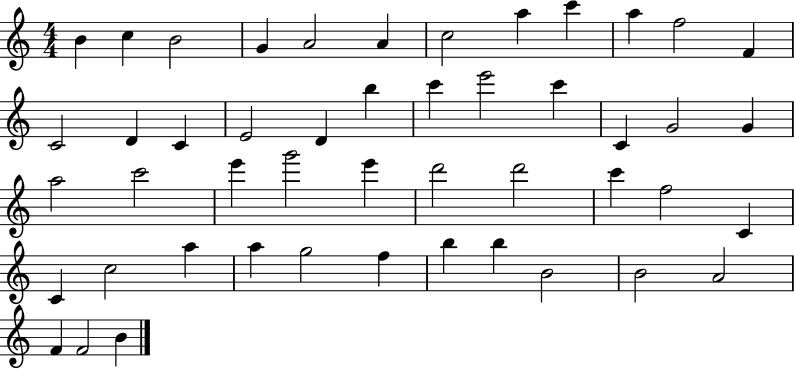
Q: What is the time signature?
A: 4/4